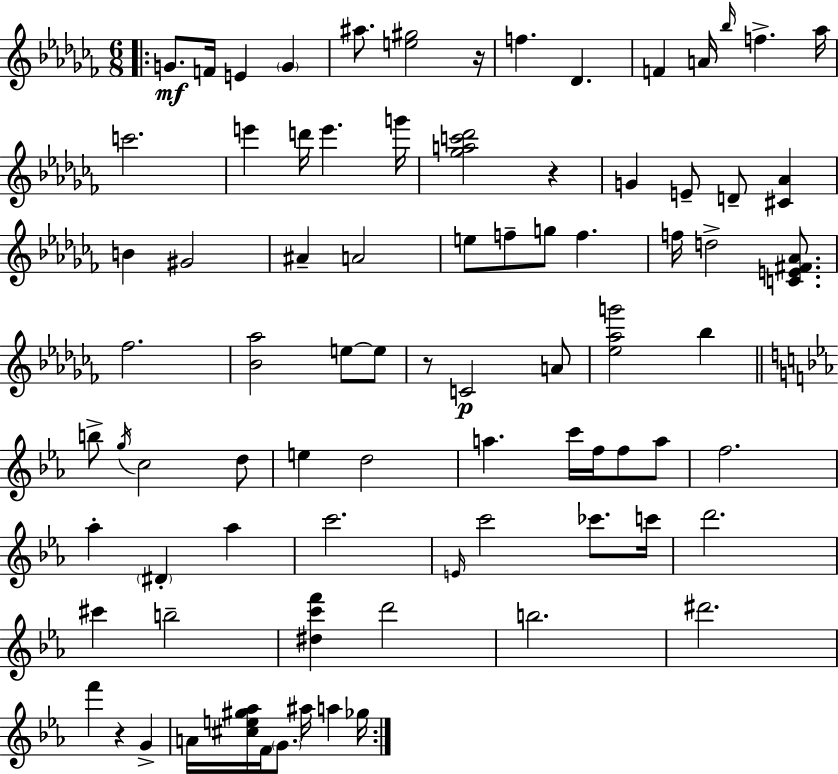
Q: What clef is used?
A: treble